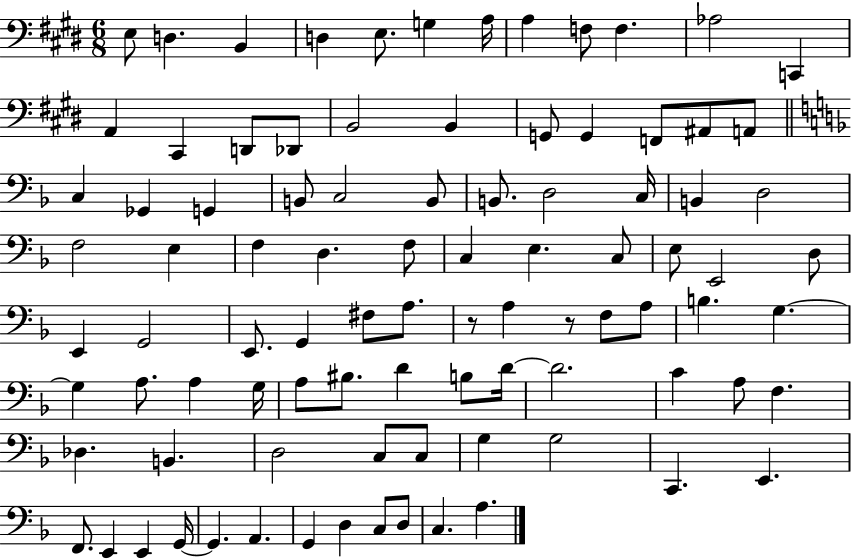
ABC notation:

X:1
T:
M:6/8
L:1/8
K:E clef=bass
E, =D,3 B,,2 | =D,2 E,3/2 =G,2 A,/2 | A,2 =F, =F,3 | _A,4 =C,,2 |
A,,2 C,,2 =D,, _D,, | B,,4 B,,2 | =G,, =G,,2 =F,, ^A,, =A,, ||
K:F clef=bass
C,2 _G,,2 =G,,2 | =B,, C,4 =B,, | =B,,3/2 D,4 C,/2 | =B,,2 D,4 |
F,4 E,2 | F,2 D,3 F, | C,2 E,3 C, | E, E,,4 D, |
E,,2 G,,4 | E,,3/2 G,,2 ^F, A,3/2 | z A,2 z F, A, | =B,3 G,3- |
G,2 A,3/2 A,2 G,/2 | A, ^B,3/2 D2 =B, D/2- | D6 | C2 A, F,3 |
_D,3 =B,,3 | D,4 C, C, | G,2 G,4 | C,,3 E,,3 |
F,,3/2 E,,2 E,,2 G,,/2- | G,,3 A,,3 | G,,2 D,2 C, D, | C,3 A,3 |]